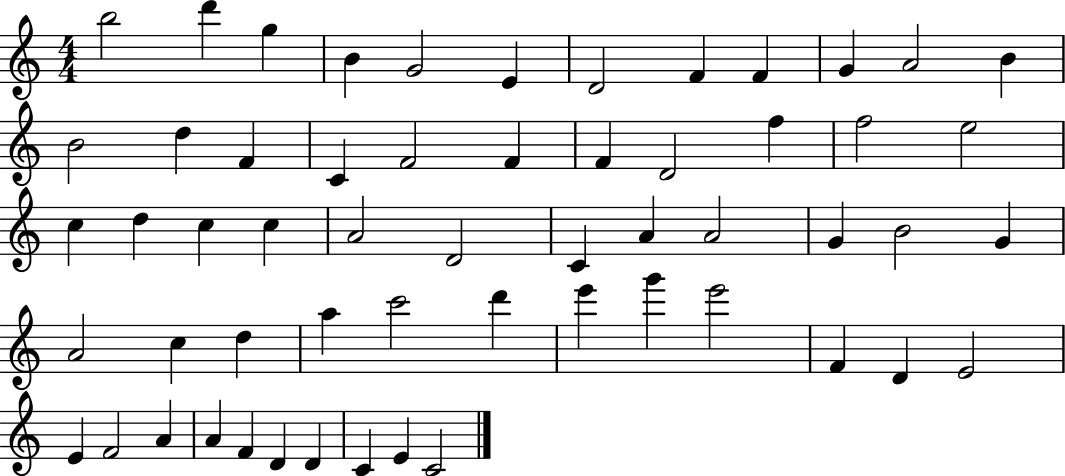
{
  \clef treble
  \numericTimeSignature
  \time 4/4
  \key c \major
  b''2 d'''4 g''4 | b'4 g'2 e'4 | d'2 f'4 f'4 | g'4 a'2 b'4 | \break b'2 d''4 f'4 | c'4 f'2 f'4 | f'4 d'2 f''4 | f''2 e''2 | \break c''4 d''4 c''4 c''4 | a'2 d'2 | c'4 a'4 a'2 | g'4 b'2 g'4 | \break a'2 c''4 d''4 | a''4 c'''2 d'''4 | e'''4 g'''4 e'''2 | f'4 d'4 e'2 | \break e'4 f'2 a'4 | a'4 f'4 d'4 d'4 | c'4 e'4 c'2 | \bar "|."
}